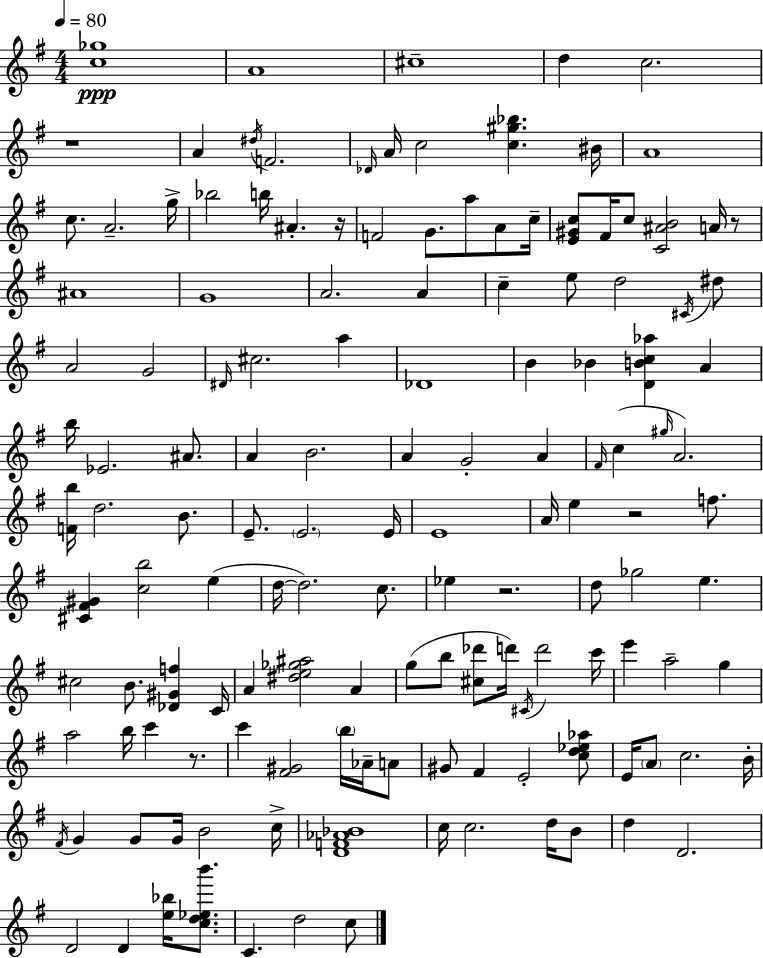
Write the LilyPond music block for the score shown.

{
  \clef treble
  \numericTimeSignature
  \time 4/4
  \key e \minor
  \tempo 4 = 80
  <c'' ges''>1\ppp | a'1 | cis''1-- | d''4 c''2. | \break r1 | a'4 \acciaccatura { dis''16 } f'2. | \grace { des'16 } a'16 c''2 <c'' gis'' bes''>4. bis'16 | a'1 | \break c''8. a'2.-- g''16-> | bes''2 b''16 ais'4.-. r16 | f'2 g'8. a''8 a'8 c''16-- | <e' gis' c''>8 fis'16 c''8 <c' ais' b'>2 a'16 r8 | \break ais'1 | g'1 | a'2. a'4 | c''4-- e''8 d''2 \acciaccatura { cis'16 } dis''8 | \break a'2 g'2 | \grace { dis'16 } cis''2. a''4 | des'1 | b'4 bes'4 <d' b' c'' aes''>4 a'4 | \break b''16 ees'2. ais'8. | a'4 b'2. | a'4 g'2-. a'4 | \grace { fis'16 }( c''4 \grace { gis''16 } a'2.) | \break <f' b''>16 d''2. b'8. | e'8.-- \parenthesize e'2. e'16 | e'1 | a'16 e''4 r2 f''8. | \break <cis' fis' gis'>4 <c'' b''>2 e''4( | d''16~ d''2.) c''8. | ees''4 r2. | d''8 ges''2 e''4. | \break cis''2 b'8. <des' gis' f''>4 c'16 | a'4 <dis'' e'' ges'' ais''>2 a'4 | g''8( b''8 <cis'' des'''>8 d'''16) \acciaccatura { cis'16 } d'''2 c'''16 | e'''4 a''2-- g''4 | \break a''2 b''16 c'''4 r8. | c'''4 <fis' gis'>2 \parenthesize b''16 aes'16-- a'8 | gis'8 fis'4 e'2-. <c'' d'' ees'' aes''>8 | e'16 \parenthesize a'8 c''2. b'16-. | \break \acciaccatura { fis'16 } g'4 g'8 g'16 b'2 c''16-> | <d' f' aes' bes'>1 | c''16 c''2. d''16 b'8 | d''4 d'2. | \break d'2 d'4 <e'' bes''>16 <c'' d'' ees'' b'''>8. | c'4. d''2 c''8 | \bar "|."
}